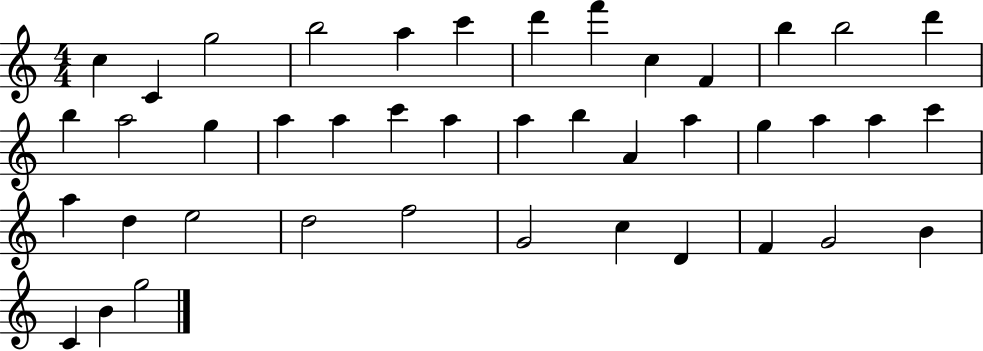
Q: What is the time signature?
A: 4/4